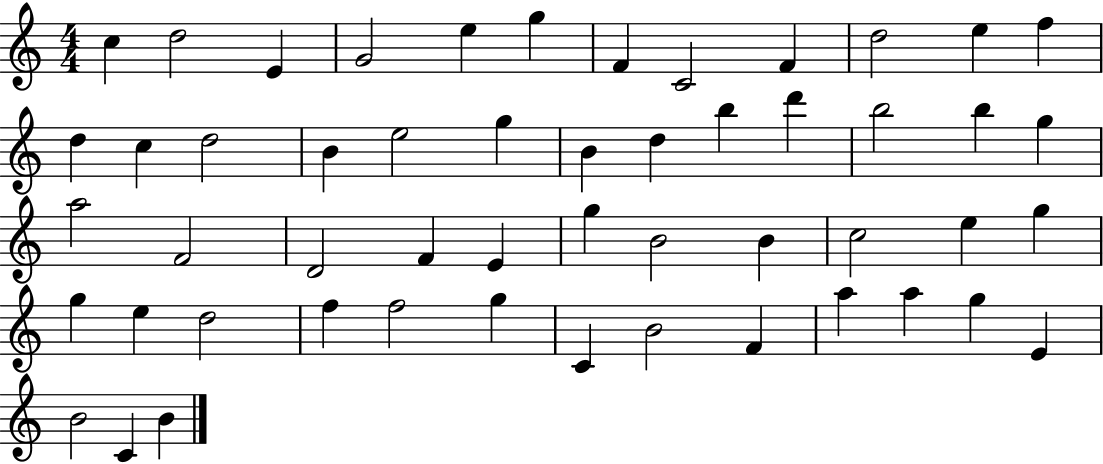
C5/q D5/h E4/q G4/h E5/q G5/q F4/q C4/h F4/q D5/h E5/q F5/q D5/q C5/q D5/h B4/q E5/h G5/q B4/q D5/q B5/q D6/q B5/h B5/q G5/q A5/h F4/h D4/h F4/q E4/q G5/q B4/h B4/q C5/h E5/q G5/q G5/q E5/q D5/h F5/q F5/h G5/q C4/q B4/h F4/q A5/q A5/q G5/q E4/q B4/h C4/q B4/q